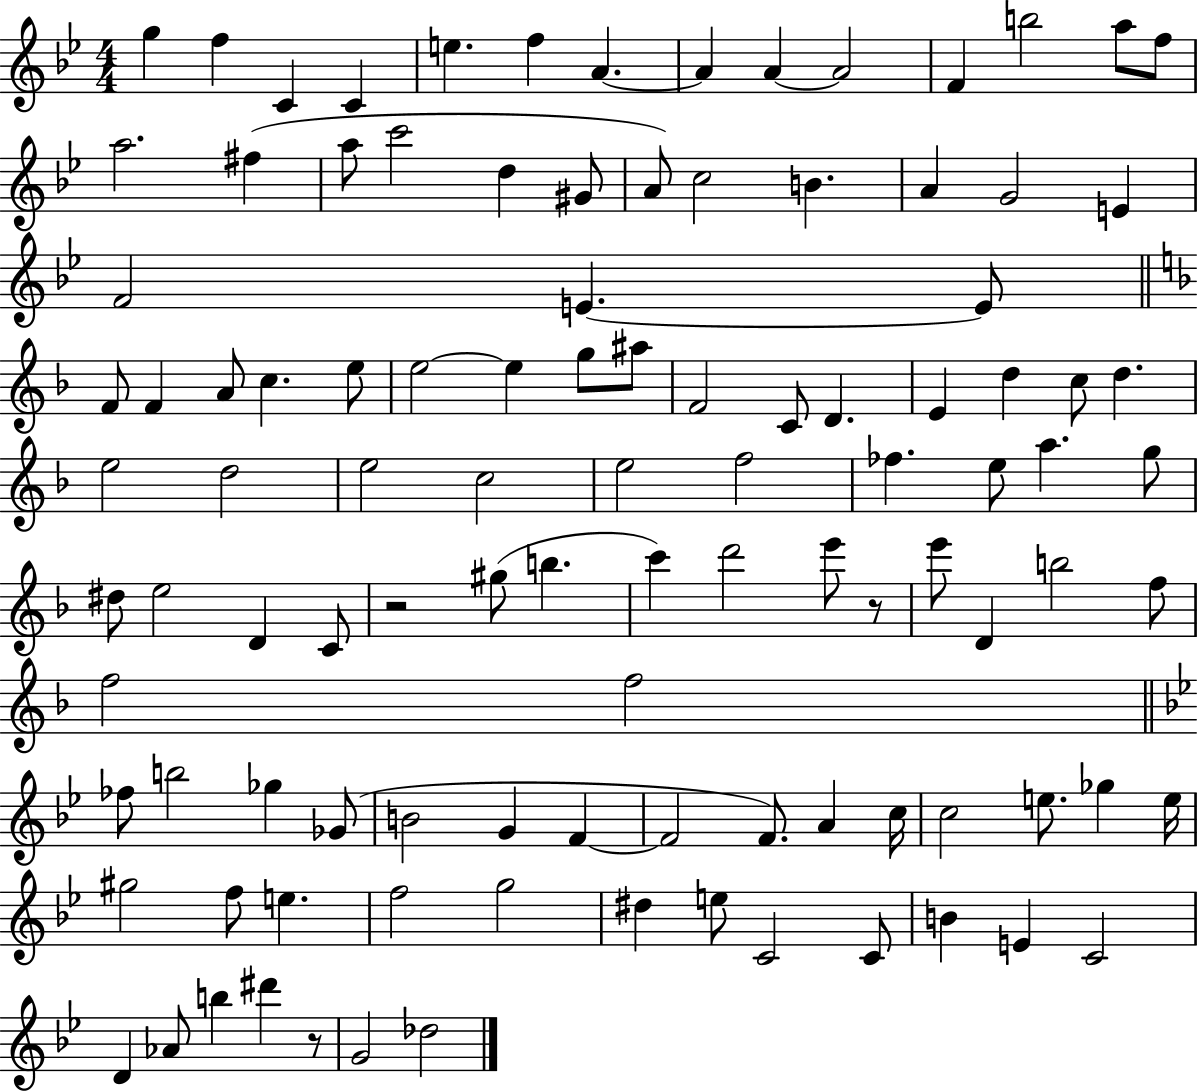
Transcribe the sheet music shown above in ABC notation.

X:1
T:
M:4/4
L:1/8
K:Bb
g2 f2 C2 C2 | =e3 f2 A3- | A2 A2- A4 | F2 =b4 a f |
a6 (^f2 | a c'4 d2 ^G | A) c4 =B3 | A2 G4 =E2 |
F4 =E3- =E ||
K:F
F F2 A c3 e | e4- e2 g ^a | F4 C D3 | E2 d2 c d3 |
e4 d4 | e4 c4 | e4 f4 | _f3 e a3 g |
^d e4 =D2 C | z4 (^g =b3 | c'2) d'4 e' z | e' D2 =b4 f |
f4 f4 ||
K:Bb
_f =b4 _g2 (_G | =B4 G2 F2- | F4 F3/2) A2 c/2 | c4 =e3/2 _g2 =e/2 |
^g4 f =e3 | f4 g4 | ^d2 =e C4 C | =B2 =E2 C4 |
D2 _A =b2 ^d'2 z | G4 _d4 |]